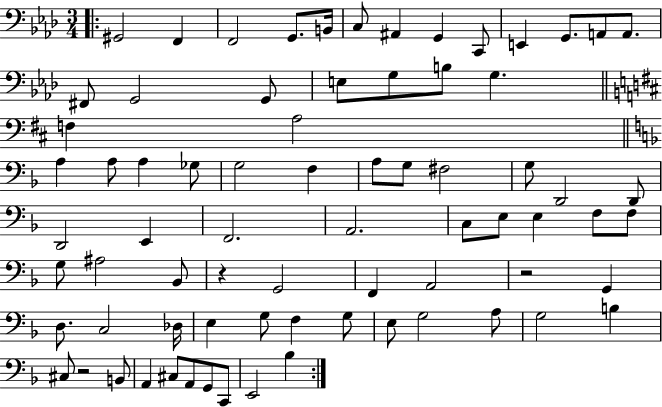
{
  \clef bass
  \numericTimeSignature
  \time 3/4
  \key aes \major
  \repeat volta 2 { \bar ".|:" gis,2 f,4 | f,2 g,8. b,16 | c8 ais,4 g,4 c,8 | e,4 g,8. a,8 a,8. | \break fis,8 g,2 g,8 | e8 g8 b8 g4. | \bar "||" \break \key d \major f4 a2 | \bar "||" \break \key f \major a4 a8 a4 ges8 | g2 f4 | a8 g8 fis2 | g8 d,2 d,8 | \break d,2 e,4 | f,2. | a,2. | c8 e8 e4 f8 f8 | \break g8 ais2 bes,8 | r4 g,2 | f,4 a,2 | r2 g,4 | \break d8. c2 des16 | e4 g8 f4 g8 | e8 g2 a8 | g2 b4 | \break cis8 r2 b,8 | a,4 cis8 a,8 g,8 c,8 | e,2 bes4 | }
}